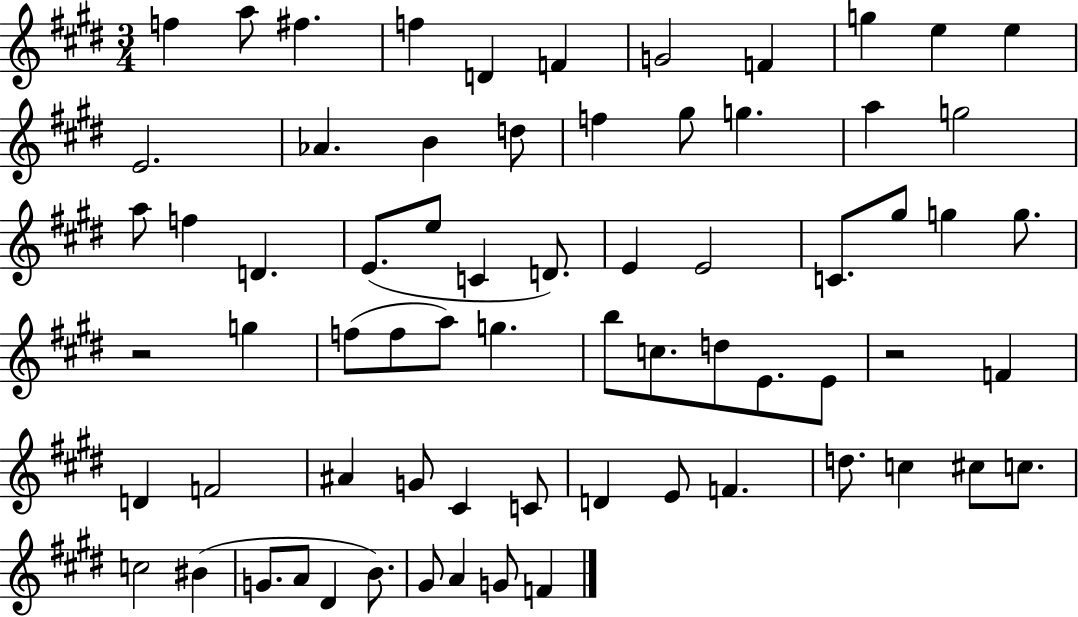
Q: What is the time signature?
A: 3/4